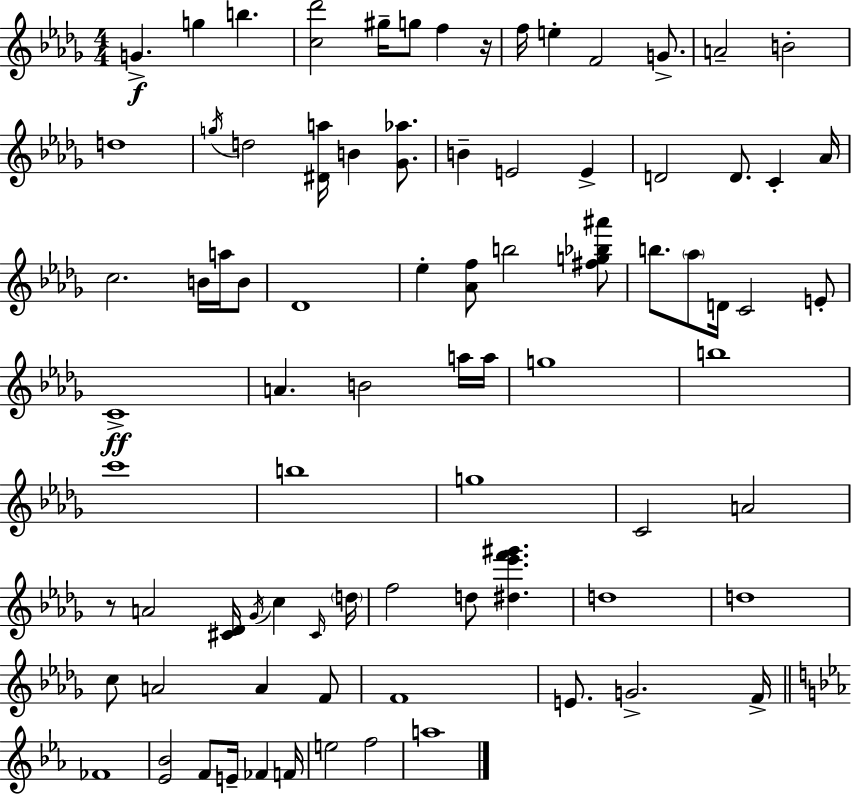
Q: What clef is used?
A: treble